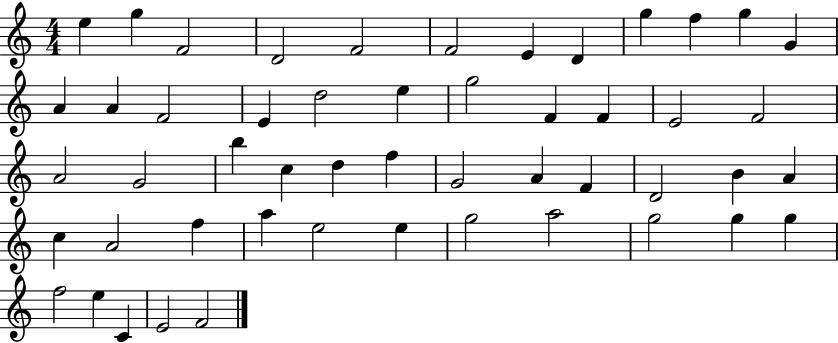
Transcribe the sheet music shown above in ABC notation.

X:1
T:
M:4/4
L:1/8
K:C
e2 g2 F4 | D4 F4 | F4 E2 D2 | g2 f2 g2 G2 |
A2 A2 F4 | E2 d4 e2 | g4 F2 F2 | E4 F4 |
A4 G4 | b2 c2 d2 f2 | G4 A2 F2 | D4 B2 A2 |
c2 A4 f2 | a2 e4 e2 | g4 a4 | g4 g2 g2 |
f4 e2 C2 | E4 F4 |]